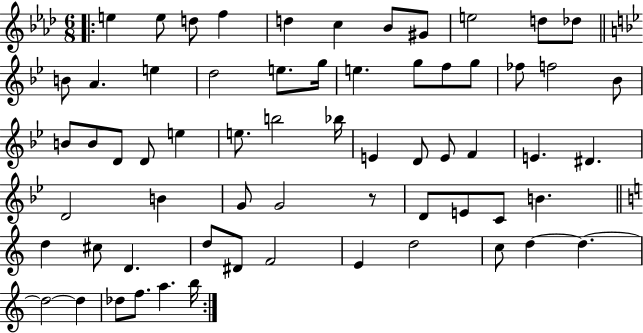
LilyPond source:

{
  \clef treble
  \numericTimeSignature
  \time 6/8
  \key aes \major
  \repeat volta 2 { \bar ".|:" e''4 e''8 d''8 f''4 | d''4 c''4 bes'8 gis'8 | e''2 d''8 des''8 | \bar "||" \break \key g \minor b'8 a'4. e''4 | d''2 e''8. g''16 | e''4. g''8 f''8 g''8 | fes''8 f''2 bes'8 | \break b'8 b'8 d'8 d'8 e''4 | e''8. b''2 bes''16 | e'4 d'8 e'8 f'4 | e'4. dis'4. | \break d'2 b'4 | g'8 g'2 r8 | d'8 e'8 c'8 b'4. | \bar "||" \break \key c \major d''4 cis''8 d'4. | d''8 dis'8 f'2 | e'4 d''2 | c''8 d''4~ d''4.~ | \break d''2~ d''4 | des''8 f''8. a''4. b''16 | }
}